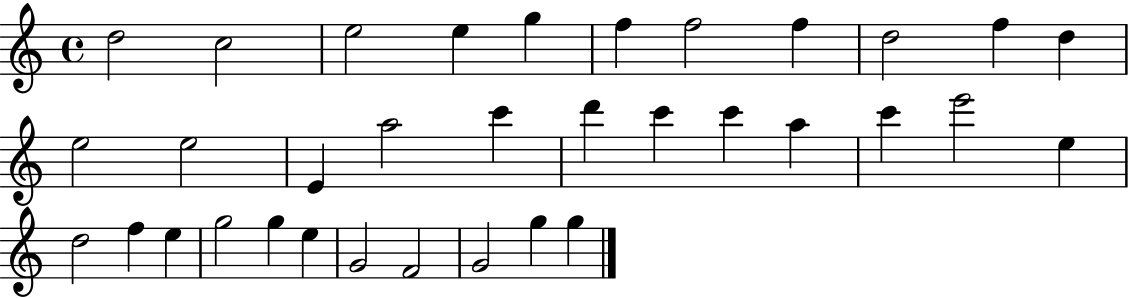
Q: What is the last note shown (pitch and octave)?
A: G5